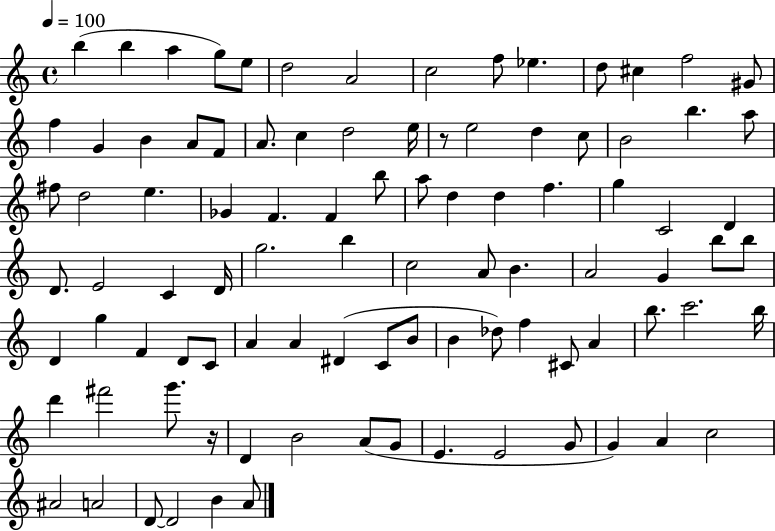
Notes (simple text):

B5/q B5/q A5/q G5/e E5/e D5/h A4/h C5/h F5/e Eb5/q. D5/e C#5/q F5/h G#4/e F5/q G4/q B4/q A4/e F4/e A4/e. C5/q D5/h E5/s R/e E5/h D5/q C5/e B4/h B5/q. A5/e F#5/e D5/h E5/q. Gb4/q F4/q. F4/q B5/e A5/e D5/q D5/q F5/q. G5/q C4/h D4/q D4/e. E4/h C4/q D4/s G5/h. B5/q C5/h A4/e B4/q. A4/h G4/q B5/e B5/e D4/q G5/q F4/q D4/e C4/e A4/q A4/q D#4/q C4/e B4/e B4/q Db5/e F5/q C#4/e A4/q B5/e. C6/h. B5/s D6/q F#6/h G6/e. R/s D4/q B4/h A4/e G4/e E4/q. E4/h G4/e G4/q A4/q C5/h A#4/h A4/h D4/e D4/h B4/q A4/e